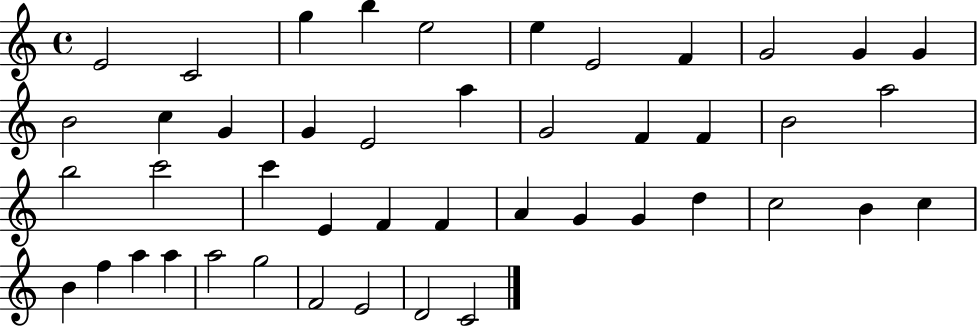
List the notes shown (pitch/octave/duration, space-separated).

E4/h C4/h G5/q B5/q E5/h E5/q E4/h F4/q G4/h G4/q G4/q B4/h C5/q G4/q G4/q E4/h A5/q G4/h F4/q F4/q B4/h A5/h B5/h C6/h C6/q E4/q F4/q F4/q A4/q G4/q G4/q D5/q C5/h B4/q C5/q B4/q F5/q A5/q A5/q A5/h G5/h F4/h E4/h D4/h C4/h